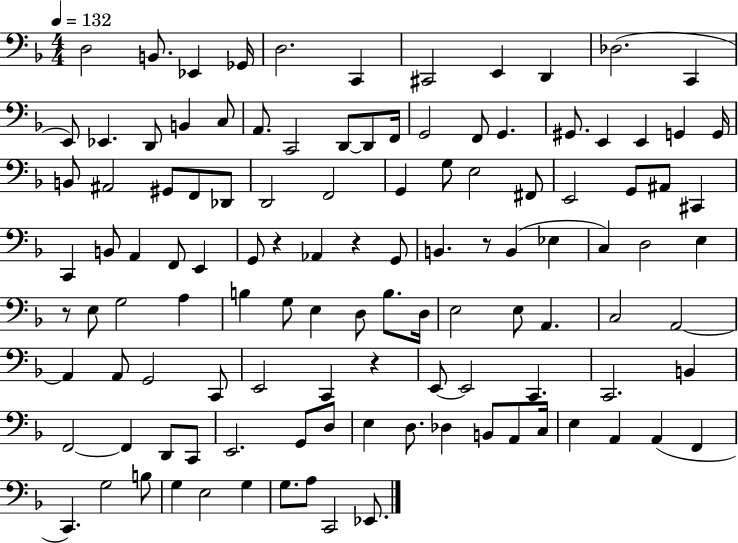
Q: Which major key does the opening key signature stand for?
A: F major